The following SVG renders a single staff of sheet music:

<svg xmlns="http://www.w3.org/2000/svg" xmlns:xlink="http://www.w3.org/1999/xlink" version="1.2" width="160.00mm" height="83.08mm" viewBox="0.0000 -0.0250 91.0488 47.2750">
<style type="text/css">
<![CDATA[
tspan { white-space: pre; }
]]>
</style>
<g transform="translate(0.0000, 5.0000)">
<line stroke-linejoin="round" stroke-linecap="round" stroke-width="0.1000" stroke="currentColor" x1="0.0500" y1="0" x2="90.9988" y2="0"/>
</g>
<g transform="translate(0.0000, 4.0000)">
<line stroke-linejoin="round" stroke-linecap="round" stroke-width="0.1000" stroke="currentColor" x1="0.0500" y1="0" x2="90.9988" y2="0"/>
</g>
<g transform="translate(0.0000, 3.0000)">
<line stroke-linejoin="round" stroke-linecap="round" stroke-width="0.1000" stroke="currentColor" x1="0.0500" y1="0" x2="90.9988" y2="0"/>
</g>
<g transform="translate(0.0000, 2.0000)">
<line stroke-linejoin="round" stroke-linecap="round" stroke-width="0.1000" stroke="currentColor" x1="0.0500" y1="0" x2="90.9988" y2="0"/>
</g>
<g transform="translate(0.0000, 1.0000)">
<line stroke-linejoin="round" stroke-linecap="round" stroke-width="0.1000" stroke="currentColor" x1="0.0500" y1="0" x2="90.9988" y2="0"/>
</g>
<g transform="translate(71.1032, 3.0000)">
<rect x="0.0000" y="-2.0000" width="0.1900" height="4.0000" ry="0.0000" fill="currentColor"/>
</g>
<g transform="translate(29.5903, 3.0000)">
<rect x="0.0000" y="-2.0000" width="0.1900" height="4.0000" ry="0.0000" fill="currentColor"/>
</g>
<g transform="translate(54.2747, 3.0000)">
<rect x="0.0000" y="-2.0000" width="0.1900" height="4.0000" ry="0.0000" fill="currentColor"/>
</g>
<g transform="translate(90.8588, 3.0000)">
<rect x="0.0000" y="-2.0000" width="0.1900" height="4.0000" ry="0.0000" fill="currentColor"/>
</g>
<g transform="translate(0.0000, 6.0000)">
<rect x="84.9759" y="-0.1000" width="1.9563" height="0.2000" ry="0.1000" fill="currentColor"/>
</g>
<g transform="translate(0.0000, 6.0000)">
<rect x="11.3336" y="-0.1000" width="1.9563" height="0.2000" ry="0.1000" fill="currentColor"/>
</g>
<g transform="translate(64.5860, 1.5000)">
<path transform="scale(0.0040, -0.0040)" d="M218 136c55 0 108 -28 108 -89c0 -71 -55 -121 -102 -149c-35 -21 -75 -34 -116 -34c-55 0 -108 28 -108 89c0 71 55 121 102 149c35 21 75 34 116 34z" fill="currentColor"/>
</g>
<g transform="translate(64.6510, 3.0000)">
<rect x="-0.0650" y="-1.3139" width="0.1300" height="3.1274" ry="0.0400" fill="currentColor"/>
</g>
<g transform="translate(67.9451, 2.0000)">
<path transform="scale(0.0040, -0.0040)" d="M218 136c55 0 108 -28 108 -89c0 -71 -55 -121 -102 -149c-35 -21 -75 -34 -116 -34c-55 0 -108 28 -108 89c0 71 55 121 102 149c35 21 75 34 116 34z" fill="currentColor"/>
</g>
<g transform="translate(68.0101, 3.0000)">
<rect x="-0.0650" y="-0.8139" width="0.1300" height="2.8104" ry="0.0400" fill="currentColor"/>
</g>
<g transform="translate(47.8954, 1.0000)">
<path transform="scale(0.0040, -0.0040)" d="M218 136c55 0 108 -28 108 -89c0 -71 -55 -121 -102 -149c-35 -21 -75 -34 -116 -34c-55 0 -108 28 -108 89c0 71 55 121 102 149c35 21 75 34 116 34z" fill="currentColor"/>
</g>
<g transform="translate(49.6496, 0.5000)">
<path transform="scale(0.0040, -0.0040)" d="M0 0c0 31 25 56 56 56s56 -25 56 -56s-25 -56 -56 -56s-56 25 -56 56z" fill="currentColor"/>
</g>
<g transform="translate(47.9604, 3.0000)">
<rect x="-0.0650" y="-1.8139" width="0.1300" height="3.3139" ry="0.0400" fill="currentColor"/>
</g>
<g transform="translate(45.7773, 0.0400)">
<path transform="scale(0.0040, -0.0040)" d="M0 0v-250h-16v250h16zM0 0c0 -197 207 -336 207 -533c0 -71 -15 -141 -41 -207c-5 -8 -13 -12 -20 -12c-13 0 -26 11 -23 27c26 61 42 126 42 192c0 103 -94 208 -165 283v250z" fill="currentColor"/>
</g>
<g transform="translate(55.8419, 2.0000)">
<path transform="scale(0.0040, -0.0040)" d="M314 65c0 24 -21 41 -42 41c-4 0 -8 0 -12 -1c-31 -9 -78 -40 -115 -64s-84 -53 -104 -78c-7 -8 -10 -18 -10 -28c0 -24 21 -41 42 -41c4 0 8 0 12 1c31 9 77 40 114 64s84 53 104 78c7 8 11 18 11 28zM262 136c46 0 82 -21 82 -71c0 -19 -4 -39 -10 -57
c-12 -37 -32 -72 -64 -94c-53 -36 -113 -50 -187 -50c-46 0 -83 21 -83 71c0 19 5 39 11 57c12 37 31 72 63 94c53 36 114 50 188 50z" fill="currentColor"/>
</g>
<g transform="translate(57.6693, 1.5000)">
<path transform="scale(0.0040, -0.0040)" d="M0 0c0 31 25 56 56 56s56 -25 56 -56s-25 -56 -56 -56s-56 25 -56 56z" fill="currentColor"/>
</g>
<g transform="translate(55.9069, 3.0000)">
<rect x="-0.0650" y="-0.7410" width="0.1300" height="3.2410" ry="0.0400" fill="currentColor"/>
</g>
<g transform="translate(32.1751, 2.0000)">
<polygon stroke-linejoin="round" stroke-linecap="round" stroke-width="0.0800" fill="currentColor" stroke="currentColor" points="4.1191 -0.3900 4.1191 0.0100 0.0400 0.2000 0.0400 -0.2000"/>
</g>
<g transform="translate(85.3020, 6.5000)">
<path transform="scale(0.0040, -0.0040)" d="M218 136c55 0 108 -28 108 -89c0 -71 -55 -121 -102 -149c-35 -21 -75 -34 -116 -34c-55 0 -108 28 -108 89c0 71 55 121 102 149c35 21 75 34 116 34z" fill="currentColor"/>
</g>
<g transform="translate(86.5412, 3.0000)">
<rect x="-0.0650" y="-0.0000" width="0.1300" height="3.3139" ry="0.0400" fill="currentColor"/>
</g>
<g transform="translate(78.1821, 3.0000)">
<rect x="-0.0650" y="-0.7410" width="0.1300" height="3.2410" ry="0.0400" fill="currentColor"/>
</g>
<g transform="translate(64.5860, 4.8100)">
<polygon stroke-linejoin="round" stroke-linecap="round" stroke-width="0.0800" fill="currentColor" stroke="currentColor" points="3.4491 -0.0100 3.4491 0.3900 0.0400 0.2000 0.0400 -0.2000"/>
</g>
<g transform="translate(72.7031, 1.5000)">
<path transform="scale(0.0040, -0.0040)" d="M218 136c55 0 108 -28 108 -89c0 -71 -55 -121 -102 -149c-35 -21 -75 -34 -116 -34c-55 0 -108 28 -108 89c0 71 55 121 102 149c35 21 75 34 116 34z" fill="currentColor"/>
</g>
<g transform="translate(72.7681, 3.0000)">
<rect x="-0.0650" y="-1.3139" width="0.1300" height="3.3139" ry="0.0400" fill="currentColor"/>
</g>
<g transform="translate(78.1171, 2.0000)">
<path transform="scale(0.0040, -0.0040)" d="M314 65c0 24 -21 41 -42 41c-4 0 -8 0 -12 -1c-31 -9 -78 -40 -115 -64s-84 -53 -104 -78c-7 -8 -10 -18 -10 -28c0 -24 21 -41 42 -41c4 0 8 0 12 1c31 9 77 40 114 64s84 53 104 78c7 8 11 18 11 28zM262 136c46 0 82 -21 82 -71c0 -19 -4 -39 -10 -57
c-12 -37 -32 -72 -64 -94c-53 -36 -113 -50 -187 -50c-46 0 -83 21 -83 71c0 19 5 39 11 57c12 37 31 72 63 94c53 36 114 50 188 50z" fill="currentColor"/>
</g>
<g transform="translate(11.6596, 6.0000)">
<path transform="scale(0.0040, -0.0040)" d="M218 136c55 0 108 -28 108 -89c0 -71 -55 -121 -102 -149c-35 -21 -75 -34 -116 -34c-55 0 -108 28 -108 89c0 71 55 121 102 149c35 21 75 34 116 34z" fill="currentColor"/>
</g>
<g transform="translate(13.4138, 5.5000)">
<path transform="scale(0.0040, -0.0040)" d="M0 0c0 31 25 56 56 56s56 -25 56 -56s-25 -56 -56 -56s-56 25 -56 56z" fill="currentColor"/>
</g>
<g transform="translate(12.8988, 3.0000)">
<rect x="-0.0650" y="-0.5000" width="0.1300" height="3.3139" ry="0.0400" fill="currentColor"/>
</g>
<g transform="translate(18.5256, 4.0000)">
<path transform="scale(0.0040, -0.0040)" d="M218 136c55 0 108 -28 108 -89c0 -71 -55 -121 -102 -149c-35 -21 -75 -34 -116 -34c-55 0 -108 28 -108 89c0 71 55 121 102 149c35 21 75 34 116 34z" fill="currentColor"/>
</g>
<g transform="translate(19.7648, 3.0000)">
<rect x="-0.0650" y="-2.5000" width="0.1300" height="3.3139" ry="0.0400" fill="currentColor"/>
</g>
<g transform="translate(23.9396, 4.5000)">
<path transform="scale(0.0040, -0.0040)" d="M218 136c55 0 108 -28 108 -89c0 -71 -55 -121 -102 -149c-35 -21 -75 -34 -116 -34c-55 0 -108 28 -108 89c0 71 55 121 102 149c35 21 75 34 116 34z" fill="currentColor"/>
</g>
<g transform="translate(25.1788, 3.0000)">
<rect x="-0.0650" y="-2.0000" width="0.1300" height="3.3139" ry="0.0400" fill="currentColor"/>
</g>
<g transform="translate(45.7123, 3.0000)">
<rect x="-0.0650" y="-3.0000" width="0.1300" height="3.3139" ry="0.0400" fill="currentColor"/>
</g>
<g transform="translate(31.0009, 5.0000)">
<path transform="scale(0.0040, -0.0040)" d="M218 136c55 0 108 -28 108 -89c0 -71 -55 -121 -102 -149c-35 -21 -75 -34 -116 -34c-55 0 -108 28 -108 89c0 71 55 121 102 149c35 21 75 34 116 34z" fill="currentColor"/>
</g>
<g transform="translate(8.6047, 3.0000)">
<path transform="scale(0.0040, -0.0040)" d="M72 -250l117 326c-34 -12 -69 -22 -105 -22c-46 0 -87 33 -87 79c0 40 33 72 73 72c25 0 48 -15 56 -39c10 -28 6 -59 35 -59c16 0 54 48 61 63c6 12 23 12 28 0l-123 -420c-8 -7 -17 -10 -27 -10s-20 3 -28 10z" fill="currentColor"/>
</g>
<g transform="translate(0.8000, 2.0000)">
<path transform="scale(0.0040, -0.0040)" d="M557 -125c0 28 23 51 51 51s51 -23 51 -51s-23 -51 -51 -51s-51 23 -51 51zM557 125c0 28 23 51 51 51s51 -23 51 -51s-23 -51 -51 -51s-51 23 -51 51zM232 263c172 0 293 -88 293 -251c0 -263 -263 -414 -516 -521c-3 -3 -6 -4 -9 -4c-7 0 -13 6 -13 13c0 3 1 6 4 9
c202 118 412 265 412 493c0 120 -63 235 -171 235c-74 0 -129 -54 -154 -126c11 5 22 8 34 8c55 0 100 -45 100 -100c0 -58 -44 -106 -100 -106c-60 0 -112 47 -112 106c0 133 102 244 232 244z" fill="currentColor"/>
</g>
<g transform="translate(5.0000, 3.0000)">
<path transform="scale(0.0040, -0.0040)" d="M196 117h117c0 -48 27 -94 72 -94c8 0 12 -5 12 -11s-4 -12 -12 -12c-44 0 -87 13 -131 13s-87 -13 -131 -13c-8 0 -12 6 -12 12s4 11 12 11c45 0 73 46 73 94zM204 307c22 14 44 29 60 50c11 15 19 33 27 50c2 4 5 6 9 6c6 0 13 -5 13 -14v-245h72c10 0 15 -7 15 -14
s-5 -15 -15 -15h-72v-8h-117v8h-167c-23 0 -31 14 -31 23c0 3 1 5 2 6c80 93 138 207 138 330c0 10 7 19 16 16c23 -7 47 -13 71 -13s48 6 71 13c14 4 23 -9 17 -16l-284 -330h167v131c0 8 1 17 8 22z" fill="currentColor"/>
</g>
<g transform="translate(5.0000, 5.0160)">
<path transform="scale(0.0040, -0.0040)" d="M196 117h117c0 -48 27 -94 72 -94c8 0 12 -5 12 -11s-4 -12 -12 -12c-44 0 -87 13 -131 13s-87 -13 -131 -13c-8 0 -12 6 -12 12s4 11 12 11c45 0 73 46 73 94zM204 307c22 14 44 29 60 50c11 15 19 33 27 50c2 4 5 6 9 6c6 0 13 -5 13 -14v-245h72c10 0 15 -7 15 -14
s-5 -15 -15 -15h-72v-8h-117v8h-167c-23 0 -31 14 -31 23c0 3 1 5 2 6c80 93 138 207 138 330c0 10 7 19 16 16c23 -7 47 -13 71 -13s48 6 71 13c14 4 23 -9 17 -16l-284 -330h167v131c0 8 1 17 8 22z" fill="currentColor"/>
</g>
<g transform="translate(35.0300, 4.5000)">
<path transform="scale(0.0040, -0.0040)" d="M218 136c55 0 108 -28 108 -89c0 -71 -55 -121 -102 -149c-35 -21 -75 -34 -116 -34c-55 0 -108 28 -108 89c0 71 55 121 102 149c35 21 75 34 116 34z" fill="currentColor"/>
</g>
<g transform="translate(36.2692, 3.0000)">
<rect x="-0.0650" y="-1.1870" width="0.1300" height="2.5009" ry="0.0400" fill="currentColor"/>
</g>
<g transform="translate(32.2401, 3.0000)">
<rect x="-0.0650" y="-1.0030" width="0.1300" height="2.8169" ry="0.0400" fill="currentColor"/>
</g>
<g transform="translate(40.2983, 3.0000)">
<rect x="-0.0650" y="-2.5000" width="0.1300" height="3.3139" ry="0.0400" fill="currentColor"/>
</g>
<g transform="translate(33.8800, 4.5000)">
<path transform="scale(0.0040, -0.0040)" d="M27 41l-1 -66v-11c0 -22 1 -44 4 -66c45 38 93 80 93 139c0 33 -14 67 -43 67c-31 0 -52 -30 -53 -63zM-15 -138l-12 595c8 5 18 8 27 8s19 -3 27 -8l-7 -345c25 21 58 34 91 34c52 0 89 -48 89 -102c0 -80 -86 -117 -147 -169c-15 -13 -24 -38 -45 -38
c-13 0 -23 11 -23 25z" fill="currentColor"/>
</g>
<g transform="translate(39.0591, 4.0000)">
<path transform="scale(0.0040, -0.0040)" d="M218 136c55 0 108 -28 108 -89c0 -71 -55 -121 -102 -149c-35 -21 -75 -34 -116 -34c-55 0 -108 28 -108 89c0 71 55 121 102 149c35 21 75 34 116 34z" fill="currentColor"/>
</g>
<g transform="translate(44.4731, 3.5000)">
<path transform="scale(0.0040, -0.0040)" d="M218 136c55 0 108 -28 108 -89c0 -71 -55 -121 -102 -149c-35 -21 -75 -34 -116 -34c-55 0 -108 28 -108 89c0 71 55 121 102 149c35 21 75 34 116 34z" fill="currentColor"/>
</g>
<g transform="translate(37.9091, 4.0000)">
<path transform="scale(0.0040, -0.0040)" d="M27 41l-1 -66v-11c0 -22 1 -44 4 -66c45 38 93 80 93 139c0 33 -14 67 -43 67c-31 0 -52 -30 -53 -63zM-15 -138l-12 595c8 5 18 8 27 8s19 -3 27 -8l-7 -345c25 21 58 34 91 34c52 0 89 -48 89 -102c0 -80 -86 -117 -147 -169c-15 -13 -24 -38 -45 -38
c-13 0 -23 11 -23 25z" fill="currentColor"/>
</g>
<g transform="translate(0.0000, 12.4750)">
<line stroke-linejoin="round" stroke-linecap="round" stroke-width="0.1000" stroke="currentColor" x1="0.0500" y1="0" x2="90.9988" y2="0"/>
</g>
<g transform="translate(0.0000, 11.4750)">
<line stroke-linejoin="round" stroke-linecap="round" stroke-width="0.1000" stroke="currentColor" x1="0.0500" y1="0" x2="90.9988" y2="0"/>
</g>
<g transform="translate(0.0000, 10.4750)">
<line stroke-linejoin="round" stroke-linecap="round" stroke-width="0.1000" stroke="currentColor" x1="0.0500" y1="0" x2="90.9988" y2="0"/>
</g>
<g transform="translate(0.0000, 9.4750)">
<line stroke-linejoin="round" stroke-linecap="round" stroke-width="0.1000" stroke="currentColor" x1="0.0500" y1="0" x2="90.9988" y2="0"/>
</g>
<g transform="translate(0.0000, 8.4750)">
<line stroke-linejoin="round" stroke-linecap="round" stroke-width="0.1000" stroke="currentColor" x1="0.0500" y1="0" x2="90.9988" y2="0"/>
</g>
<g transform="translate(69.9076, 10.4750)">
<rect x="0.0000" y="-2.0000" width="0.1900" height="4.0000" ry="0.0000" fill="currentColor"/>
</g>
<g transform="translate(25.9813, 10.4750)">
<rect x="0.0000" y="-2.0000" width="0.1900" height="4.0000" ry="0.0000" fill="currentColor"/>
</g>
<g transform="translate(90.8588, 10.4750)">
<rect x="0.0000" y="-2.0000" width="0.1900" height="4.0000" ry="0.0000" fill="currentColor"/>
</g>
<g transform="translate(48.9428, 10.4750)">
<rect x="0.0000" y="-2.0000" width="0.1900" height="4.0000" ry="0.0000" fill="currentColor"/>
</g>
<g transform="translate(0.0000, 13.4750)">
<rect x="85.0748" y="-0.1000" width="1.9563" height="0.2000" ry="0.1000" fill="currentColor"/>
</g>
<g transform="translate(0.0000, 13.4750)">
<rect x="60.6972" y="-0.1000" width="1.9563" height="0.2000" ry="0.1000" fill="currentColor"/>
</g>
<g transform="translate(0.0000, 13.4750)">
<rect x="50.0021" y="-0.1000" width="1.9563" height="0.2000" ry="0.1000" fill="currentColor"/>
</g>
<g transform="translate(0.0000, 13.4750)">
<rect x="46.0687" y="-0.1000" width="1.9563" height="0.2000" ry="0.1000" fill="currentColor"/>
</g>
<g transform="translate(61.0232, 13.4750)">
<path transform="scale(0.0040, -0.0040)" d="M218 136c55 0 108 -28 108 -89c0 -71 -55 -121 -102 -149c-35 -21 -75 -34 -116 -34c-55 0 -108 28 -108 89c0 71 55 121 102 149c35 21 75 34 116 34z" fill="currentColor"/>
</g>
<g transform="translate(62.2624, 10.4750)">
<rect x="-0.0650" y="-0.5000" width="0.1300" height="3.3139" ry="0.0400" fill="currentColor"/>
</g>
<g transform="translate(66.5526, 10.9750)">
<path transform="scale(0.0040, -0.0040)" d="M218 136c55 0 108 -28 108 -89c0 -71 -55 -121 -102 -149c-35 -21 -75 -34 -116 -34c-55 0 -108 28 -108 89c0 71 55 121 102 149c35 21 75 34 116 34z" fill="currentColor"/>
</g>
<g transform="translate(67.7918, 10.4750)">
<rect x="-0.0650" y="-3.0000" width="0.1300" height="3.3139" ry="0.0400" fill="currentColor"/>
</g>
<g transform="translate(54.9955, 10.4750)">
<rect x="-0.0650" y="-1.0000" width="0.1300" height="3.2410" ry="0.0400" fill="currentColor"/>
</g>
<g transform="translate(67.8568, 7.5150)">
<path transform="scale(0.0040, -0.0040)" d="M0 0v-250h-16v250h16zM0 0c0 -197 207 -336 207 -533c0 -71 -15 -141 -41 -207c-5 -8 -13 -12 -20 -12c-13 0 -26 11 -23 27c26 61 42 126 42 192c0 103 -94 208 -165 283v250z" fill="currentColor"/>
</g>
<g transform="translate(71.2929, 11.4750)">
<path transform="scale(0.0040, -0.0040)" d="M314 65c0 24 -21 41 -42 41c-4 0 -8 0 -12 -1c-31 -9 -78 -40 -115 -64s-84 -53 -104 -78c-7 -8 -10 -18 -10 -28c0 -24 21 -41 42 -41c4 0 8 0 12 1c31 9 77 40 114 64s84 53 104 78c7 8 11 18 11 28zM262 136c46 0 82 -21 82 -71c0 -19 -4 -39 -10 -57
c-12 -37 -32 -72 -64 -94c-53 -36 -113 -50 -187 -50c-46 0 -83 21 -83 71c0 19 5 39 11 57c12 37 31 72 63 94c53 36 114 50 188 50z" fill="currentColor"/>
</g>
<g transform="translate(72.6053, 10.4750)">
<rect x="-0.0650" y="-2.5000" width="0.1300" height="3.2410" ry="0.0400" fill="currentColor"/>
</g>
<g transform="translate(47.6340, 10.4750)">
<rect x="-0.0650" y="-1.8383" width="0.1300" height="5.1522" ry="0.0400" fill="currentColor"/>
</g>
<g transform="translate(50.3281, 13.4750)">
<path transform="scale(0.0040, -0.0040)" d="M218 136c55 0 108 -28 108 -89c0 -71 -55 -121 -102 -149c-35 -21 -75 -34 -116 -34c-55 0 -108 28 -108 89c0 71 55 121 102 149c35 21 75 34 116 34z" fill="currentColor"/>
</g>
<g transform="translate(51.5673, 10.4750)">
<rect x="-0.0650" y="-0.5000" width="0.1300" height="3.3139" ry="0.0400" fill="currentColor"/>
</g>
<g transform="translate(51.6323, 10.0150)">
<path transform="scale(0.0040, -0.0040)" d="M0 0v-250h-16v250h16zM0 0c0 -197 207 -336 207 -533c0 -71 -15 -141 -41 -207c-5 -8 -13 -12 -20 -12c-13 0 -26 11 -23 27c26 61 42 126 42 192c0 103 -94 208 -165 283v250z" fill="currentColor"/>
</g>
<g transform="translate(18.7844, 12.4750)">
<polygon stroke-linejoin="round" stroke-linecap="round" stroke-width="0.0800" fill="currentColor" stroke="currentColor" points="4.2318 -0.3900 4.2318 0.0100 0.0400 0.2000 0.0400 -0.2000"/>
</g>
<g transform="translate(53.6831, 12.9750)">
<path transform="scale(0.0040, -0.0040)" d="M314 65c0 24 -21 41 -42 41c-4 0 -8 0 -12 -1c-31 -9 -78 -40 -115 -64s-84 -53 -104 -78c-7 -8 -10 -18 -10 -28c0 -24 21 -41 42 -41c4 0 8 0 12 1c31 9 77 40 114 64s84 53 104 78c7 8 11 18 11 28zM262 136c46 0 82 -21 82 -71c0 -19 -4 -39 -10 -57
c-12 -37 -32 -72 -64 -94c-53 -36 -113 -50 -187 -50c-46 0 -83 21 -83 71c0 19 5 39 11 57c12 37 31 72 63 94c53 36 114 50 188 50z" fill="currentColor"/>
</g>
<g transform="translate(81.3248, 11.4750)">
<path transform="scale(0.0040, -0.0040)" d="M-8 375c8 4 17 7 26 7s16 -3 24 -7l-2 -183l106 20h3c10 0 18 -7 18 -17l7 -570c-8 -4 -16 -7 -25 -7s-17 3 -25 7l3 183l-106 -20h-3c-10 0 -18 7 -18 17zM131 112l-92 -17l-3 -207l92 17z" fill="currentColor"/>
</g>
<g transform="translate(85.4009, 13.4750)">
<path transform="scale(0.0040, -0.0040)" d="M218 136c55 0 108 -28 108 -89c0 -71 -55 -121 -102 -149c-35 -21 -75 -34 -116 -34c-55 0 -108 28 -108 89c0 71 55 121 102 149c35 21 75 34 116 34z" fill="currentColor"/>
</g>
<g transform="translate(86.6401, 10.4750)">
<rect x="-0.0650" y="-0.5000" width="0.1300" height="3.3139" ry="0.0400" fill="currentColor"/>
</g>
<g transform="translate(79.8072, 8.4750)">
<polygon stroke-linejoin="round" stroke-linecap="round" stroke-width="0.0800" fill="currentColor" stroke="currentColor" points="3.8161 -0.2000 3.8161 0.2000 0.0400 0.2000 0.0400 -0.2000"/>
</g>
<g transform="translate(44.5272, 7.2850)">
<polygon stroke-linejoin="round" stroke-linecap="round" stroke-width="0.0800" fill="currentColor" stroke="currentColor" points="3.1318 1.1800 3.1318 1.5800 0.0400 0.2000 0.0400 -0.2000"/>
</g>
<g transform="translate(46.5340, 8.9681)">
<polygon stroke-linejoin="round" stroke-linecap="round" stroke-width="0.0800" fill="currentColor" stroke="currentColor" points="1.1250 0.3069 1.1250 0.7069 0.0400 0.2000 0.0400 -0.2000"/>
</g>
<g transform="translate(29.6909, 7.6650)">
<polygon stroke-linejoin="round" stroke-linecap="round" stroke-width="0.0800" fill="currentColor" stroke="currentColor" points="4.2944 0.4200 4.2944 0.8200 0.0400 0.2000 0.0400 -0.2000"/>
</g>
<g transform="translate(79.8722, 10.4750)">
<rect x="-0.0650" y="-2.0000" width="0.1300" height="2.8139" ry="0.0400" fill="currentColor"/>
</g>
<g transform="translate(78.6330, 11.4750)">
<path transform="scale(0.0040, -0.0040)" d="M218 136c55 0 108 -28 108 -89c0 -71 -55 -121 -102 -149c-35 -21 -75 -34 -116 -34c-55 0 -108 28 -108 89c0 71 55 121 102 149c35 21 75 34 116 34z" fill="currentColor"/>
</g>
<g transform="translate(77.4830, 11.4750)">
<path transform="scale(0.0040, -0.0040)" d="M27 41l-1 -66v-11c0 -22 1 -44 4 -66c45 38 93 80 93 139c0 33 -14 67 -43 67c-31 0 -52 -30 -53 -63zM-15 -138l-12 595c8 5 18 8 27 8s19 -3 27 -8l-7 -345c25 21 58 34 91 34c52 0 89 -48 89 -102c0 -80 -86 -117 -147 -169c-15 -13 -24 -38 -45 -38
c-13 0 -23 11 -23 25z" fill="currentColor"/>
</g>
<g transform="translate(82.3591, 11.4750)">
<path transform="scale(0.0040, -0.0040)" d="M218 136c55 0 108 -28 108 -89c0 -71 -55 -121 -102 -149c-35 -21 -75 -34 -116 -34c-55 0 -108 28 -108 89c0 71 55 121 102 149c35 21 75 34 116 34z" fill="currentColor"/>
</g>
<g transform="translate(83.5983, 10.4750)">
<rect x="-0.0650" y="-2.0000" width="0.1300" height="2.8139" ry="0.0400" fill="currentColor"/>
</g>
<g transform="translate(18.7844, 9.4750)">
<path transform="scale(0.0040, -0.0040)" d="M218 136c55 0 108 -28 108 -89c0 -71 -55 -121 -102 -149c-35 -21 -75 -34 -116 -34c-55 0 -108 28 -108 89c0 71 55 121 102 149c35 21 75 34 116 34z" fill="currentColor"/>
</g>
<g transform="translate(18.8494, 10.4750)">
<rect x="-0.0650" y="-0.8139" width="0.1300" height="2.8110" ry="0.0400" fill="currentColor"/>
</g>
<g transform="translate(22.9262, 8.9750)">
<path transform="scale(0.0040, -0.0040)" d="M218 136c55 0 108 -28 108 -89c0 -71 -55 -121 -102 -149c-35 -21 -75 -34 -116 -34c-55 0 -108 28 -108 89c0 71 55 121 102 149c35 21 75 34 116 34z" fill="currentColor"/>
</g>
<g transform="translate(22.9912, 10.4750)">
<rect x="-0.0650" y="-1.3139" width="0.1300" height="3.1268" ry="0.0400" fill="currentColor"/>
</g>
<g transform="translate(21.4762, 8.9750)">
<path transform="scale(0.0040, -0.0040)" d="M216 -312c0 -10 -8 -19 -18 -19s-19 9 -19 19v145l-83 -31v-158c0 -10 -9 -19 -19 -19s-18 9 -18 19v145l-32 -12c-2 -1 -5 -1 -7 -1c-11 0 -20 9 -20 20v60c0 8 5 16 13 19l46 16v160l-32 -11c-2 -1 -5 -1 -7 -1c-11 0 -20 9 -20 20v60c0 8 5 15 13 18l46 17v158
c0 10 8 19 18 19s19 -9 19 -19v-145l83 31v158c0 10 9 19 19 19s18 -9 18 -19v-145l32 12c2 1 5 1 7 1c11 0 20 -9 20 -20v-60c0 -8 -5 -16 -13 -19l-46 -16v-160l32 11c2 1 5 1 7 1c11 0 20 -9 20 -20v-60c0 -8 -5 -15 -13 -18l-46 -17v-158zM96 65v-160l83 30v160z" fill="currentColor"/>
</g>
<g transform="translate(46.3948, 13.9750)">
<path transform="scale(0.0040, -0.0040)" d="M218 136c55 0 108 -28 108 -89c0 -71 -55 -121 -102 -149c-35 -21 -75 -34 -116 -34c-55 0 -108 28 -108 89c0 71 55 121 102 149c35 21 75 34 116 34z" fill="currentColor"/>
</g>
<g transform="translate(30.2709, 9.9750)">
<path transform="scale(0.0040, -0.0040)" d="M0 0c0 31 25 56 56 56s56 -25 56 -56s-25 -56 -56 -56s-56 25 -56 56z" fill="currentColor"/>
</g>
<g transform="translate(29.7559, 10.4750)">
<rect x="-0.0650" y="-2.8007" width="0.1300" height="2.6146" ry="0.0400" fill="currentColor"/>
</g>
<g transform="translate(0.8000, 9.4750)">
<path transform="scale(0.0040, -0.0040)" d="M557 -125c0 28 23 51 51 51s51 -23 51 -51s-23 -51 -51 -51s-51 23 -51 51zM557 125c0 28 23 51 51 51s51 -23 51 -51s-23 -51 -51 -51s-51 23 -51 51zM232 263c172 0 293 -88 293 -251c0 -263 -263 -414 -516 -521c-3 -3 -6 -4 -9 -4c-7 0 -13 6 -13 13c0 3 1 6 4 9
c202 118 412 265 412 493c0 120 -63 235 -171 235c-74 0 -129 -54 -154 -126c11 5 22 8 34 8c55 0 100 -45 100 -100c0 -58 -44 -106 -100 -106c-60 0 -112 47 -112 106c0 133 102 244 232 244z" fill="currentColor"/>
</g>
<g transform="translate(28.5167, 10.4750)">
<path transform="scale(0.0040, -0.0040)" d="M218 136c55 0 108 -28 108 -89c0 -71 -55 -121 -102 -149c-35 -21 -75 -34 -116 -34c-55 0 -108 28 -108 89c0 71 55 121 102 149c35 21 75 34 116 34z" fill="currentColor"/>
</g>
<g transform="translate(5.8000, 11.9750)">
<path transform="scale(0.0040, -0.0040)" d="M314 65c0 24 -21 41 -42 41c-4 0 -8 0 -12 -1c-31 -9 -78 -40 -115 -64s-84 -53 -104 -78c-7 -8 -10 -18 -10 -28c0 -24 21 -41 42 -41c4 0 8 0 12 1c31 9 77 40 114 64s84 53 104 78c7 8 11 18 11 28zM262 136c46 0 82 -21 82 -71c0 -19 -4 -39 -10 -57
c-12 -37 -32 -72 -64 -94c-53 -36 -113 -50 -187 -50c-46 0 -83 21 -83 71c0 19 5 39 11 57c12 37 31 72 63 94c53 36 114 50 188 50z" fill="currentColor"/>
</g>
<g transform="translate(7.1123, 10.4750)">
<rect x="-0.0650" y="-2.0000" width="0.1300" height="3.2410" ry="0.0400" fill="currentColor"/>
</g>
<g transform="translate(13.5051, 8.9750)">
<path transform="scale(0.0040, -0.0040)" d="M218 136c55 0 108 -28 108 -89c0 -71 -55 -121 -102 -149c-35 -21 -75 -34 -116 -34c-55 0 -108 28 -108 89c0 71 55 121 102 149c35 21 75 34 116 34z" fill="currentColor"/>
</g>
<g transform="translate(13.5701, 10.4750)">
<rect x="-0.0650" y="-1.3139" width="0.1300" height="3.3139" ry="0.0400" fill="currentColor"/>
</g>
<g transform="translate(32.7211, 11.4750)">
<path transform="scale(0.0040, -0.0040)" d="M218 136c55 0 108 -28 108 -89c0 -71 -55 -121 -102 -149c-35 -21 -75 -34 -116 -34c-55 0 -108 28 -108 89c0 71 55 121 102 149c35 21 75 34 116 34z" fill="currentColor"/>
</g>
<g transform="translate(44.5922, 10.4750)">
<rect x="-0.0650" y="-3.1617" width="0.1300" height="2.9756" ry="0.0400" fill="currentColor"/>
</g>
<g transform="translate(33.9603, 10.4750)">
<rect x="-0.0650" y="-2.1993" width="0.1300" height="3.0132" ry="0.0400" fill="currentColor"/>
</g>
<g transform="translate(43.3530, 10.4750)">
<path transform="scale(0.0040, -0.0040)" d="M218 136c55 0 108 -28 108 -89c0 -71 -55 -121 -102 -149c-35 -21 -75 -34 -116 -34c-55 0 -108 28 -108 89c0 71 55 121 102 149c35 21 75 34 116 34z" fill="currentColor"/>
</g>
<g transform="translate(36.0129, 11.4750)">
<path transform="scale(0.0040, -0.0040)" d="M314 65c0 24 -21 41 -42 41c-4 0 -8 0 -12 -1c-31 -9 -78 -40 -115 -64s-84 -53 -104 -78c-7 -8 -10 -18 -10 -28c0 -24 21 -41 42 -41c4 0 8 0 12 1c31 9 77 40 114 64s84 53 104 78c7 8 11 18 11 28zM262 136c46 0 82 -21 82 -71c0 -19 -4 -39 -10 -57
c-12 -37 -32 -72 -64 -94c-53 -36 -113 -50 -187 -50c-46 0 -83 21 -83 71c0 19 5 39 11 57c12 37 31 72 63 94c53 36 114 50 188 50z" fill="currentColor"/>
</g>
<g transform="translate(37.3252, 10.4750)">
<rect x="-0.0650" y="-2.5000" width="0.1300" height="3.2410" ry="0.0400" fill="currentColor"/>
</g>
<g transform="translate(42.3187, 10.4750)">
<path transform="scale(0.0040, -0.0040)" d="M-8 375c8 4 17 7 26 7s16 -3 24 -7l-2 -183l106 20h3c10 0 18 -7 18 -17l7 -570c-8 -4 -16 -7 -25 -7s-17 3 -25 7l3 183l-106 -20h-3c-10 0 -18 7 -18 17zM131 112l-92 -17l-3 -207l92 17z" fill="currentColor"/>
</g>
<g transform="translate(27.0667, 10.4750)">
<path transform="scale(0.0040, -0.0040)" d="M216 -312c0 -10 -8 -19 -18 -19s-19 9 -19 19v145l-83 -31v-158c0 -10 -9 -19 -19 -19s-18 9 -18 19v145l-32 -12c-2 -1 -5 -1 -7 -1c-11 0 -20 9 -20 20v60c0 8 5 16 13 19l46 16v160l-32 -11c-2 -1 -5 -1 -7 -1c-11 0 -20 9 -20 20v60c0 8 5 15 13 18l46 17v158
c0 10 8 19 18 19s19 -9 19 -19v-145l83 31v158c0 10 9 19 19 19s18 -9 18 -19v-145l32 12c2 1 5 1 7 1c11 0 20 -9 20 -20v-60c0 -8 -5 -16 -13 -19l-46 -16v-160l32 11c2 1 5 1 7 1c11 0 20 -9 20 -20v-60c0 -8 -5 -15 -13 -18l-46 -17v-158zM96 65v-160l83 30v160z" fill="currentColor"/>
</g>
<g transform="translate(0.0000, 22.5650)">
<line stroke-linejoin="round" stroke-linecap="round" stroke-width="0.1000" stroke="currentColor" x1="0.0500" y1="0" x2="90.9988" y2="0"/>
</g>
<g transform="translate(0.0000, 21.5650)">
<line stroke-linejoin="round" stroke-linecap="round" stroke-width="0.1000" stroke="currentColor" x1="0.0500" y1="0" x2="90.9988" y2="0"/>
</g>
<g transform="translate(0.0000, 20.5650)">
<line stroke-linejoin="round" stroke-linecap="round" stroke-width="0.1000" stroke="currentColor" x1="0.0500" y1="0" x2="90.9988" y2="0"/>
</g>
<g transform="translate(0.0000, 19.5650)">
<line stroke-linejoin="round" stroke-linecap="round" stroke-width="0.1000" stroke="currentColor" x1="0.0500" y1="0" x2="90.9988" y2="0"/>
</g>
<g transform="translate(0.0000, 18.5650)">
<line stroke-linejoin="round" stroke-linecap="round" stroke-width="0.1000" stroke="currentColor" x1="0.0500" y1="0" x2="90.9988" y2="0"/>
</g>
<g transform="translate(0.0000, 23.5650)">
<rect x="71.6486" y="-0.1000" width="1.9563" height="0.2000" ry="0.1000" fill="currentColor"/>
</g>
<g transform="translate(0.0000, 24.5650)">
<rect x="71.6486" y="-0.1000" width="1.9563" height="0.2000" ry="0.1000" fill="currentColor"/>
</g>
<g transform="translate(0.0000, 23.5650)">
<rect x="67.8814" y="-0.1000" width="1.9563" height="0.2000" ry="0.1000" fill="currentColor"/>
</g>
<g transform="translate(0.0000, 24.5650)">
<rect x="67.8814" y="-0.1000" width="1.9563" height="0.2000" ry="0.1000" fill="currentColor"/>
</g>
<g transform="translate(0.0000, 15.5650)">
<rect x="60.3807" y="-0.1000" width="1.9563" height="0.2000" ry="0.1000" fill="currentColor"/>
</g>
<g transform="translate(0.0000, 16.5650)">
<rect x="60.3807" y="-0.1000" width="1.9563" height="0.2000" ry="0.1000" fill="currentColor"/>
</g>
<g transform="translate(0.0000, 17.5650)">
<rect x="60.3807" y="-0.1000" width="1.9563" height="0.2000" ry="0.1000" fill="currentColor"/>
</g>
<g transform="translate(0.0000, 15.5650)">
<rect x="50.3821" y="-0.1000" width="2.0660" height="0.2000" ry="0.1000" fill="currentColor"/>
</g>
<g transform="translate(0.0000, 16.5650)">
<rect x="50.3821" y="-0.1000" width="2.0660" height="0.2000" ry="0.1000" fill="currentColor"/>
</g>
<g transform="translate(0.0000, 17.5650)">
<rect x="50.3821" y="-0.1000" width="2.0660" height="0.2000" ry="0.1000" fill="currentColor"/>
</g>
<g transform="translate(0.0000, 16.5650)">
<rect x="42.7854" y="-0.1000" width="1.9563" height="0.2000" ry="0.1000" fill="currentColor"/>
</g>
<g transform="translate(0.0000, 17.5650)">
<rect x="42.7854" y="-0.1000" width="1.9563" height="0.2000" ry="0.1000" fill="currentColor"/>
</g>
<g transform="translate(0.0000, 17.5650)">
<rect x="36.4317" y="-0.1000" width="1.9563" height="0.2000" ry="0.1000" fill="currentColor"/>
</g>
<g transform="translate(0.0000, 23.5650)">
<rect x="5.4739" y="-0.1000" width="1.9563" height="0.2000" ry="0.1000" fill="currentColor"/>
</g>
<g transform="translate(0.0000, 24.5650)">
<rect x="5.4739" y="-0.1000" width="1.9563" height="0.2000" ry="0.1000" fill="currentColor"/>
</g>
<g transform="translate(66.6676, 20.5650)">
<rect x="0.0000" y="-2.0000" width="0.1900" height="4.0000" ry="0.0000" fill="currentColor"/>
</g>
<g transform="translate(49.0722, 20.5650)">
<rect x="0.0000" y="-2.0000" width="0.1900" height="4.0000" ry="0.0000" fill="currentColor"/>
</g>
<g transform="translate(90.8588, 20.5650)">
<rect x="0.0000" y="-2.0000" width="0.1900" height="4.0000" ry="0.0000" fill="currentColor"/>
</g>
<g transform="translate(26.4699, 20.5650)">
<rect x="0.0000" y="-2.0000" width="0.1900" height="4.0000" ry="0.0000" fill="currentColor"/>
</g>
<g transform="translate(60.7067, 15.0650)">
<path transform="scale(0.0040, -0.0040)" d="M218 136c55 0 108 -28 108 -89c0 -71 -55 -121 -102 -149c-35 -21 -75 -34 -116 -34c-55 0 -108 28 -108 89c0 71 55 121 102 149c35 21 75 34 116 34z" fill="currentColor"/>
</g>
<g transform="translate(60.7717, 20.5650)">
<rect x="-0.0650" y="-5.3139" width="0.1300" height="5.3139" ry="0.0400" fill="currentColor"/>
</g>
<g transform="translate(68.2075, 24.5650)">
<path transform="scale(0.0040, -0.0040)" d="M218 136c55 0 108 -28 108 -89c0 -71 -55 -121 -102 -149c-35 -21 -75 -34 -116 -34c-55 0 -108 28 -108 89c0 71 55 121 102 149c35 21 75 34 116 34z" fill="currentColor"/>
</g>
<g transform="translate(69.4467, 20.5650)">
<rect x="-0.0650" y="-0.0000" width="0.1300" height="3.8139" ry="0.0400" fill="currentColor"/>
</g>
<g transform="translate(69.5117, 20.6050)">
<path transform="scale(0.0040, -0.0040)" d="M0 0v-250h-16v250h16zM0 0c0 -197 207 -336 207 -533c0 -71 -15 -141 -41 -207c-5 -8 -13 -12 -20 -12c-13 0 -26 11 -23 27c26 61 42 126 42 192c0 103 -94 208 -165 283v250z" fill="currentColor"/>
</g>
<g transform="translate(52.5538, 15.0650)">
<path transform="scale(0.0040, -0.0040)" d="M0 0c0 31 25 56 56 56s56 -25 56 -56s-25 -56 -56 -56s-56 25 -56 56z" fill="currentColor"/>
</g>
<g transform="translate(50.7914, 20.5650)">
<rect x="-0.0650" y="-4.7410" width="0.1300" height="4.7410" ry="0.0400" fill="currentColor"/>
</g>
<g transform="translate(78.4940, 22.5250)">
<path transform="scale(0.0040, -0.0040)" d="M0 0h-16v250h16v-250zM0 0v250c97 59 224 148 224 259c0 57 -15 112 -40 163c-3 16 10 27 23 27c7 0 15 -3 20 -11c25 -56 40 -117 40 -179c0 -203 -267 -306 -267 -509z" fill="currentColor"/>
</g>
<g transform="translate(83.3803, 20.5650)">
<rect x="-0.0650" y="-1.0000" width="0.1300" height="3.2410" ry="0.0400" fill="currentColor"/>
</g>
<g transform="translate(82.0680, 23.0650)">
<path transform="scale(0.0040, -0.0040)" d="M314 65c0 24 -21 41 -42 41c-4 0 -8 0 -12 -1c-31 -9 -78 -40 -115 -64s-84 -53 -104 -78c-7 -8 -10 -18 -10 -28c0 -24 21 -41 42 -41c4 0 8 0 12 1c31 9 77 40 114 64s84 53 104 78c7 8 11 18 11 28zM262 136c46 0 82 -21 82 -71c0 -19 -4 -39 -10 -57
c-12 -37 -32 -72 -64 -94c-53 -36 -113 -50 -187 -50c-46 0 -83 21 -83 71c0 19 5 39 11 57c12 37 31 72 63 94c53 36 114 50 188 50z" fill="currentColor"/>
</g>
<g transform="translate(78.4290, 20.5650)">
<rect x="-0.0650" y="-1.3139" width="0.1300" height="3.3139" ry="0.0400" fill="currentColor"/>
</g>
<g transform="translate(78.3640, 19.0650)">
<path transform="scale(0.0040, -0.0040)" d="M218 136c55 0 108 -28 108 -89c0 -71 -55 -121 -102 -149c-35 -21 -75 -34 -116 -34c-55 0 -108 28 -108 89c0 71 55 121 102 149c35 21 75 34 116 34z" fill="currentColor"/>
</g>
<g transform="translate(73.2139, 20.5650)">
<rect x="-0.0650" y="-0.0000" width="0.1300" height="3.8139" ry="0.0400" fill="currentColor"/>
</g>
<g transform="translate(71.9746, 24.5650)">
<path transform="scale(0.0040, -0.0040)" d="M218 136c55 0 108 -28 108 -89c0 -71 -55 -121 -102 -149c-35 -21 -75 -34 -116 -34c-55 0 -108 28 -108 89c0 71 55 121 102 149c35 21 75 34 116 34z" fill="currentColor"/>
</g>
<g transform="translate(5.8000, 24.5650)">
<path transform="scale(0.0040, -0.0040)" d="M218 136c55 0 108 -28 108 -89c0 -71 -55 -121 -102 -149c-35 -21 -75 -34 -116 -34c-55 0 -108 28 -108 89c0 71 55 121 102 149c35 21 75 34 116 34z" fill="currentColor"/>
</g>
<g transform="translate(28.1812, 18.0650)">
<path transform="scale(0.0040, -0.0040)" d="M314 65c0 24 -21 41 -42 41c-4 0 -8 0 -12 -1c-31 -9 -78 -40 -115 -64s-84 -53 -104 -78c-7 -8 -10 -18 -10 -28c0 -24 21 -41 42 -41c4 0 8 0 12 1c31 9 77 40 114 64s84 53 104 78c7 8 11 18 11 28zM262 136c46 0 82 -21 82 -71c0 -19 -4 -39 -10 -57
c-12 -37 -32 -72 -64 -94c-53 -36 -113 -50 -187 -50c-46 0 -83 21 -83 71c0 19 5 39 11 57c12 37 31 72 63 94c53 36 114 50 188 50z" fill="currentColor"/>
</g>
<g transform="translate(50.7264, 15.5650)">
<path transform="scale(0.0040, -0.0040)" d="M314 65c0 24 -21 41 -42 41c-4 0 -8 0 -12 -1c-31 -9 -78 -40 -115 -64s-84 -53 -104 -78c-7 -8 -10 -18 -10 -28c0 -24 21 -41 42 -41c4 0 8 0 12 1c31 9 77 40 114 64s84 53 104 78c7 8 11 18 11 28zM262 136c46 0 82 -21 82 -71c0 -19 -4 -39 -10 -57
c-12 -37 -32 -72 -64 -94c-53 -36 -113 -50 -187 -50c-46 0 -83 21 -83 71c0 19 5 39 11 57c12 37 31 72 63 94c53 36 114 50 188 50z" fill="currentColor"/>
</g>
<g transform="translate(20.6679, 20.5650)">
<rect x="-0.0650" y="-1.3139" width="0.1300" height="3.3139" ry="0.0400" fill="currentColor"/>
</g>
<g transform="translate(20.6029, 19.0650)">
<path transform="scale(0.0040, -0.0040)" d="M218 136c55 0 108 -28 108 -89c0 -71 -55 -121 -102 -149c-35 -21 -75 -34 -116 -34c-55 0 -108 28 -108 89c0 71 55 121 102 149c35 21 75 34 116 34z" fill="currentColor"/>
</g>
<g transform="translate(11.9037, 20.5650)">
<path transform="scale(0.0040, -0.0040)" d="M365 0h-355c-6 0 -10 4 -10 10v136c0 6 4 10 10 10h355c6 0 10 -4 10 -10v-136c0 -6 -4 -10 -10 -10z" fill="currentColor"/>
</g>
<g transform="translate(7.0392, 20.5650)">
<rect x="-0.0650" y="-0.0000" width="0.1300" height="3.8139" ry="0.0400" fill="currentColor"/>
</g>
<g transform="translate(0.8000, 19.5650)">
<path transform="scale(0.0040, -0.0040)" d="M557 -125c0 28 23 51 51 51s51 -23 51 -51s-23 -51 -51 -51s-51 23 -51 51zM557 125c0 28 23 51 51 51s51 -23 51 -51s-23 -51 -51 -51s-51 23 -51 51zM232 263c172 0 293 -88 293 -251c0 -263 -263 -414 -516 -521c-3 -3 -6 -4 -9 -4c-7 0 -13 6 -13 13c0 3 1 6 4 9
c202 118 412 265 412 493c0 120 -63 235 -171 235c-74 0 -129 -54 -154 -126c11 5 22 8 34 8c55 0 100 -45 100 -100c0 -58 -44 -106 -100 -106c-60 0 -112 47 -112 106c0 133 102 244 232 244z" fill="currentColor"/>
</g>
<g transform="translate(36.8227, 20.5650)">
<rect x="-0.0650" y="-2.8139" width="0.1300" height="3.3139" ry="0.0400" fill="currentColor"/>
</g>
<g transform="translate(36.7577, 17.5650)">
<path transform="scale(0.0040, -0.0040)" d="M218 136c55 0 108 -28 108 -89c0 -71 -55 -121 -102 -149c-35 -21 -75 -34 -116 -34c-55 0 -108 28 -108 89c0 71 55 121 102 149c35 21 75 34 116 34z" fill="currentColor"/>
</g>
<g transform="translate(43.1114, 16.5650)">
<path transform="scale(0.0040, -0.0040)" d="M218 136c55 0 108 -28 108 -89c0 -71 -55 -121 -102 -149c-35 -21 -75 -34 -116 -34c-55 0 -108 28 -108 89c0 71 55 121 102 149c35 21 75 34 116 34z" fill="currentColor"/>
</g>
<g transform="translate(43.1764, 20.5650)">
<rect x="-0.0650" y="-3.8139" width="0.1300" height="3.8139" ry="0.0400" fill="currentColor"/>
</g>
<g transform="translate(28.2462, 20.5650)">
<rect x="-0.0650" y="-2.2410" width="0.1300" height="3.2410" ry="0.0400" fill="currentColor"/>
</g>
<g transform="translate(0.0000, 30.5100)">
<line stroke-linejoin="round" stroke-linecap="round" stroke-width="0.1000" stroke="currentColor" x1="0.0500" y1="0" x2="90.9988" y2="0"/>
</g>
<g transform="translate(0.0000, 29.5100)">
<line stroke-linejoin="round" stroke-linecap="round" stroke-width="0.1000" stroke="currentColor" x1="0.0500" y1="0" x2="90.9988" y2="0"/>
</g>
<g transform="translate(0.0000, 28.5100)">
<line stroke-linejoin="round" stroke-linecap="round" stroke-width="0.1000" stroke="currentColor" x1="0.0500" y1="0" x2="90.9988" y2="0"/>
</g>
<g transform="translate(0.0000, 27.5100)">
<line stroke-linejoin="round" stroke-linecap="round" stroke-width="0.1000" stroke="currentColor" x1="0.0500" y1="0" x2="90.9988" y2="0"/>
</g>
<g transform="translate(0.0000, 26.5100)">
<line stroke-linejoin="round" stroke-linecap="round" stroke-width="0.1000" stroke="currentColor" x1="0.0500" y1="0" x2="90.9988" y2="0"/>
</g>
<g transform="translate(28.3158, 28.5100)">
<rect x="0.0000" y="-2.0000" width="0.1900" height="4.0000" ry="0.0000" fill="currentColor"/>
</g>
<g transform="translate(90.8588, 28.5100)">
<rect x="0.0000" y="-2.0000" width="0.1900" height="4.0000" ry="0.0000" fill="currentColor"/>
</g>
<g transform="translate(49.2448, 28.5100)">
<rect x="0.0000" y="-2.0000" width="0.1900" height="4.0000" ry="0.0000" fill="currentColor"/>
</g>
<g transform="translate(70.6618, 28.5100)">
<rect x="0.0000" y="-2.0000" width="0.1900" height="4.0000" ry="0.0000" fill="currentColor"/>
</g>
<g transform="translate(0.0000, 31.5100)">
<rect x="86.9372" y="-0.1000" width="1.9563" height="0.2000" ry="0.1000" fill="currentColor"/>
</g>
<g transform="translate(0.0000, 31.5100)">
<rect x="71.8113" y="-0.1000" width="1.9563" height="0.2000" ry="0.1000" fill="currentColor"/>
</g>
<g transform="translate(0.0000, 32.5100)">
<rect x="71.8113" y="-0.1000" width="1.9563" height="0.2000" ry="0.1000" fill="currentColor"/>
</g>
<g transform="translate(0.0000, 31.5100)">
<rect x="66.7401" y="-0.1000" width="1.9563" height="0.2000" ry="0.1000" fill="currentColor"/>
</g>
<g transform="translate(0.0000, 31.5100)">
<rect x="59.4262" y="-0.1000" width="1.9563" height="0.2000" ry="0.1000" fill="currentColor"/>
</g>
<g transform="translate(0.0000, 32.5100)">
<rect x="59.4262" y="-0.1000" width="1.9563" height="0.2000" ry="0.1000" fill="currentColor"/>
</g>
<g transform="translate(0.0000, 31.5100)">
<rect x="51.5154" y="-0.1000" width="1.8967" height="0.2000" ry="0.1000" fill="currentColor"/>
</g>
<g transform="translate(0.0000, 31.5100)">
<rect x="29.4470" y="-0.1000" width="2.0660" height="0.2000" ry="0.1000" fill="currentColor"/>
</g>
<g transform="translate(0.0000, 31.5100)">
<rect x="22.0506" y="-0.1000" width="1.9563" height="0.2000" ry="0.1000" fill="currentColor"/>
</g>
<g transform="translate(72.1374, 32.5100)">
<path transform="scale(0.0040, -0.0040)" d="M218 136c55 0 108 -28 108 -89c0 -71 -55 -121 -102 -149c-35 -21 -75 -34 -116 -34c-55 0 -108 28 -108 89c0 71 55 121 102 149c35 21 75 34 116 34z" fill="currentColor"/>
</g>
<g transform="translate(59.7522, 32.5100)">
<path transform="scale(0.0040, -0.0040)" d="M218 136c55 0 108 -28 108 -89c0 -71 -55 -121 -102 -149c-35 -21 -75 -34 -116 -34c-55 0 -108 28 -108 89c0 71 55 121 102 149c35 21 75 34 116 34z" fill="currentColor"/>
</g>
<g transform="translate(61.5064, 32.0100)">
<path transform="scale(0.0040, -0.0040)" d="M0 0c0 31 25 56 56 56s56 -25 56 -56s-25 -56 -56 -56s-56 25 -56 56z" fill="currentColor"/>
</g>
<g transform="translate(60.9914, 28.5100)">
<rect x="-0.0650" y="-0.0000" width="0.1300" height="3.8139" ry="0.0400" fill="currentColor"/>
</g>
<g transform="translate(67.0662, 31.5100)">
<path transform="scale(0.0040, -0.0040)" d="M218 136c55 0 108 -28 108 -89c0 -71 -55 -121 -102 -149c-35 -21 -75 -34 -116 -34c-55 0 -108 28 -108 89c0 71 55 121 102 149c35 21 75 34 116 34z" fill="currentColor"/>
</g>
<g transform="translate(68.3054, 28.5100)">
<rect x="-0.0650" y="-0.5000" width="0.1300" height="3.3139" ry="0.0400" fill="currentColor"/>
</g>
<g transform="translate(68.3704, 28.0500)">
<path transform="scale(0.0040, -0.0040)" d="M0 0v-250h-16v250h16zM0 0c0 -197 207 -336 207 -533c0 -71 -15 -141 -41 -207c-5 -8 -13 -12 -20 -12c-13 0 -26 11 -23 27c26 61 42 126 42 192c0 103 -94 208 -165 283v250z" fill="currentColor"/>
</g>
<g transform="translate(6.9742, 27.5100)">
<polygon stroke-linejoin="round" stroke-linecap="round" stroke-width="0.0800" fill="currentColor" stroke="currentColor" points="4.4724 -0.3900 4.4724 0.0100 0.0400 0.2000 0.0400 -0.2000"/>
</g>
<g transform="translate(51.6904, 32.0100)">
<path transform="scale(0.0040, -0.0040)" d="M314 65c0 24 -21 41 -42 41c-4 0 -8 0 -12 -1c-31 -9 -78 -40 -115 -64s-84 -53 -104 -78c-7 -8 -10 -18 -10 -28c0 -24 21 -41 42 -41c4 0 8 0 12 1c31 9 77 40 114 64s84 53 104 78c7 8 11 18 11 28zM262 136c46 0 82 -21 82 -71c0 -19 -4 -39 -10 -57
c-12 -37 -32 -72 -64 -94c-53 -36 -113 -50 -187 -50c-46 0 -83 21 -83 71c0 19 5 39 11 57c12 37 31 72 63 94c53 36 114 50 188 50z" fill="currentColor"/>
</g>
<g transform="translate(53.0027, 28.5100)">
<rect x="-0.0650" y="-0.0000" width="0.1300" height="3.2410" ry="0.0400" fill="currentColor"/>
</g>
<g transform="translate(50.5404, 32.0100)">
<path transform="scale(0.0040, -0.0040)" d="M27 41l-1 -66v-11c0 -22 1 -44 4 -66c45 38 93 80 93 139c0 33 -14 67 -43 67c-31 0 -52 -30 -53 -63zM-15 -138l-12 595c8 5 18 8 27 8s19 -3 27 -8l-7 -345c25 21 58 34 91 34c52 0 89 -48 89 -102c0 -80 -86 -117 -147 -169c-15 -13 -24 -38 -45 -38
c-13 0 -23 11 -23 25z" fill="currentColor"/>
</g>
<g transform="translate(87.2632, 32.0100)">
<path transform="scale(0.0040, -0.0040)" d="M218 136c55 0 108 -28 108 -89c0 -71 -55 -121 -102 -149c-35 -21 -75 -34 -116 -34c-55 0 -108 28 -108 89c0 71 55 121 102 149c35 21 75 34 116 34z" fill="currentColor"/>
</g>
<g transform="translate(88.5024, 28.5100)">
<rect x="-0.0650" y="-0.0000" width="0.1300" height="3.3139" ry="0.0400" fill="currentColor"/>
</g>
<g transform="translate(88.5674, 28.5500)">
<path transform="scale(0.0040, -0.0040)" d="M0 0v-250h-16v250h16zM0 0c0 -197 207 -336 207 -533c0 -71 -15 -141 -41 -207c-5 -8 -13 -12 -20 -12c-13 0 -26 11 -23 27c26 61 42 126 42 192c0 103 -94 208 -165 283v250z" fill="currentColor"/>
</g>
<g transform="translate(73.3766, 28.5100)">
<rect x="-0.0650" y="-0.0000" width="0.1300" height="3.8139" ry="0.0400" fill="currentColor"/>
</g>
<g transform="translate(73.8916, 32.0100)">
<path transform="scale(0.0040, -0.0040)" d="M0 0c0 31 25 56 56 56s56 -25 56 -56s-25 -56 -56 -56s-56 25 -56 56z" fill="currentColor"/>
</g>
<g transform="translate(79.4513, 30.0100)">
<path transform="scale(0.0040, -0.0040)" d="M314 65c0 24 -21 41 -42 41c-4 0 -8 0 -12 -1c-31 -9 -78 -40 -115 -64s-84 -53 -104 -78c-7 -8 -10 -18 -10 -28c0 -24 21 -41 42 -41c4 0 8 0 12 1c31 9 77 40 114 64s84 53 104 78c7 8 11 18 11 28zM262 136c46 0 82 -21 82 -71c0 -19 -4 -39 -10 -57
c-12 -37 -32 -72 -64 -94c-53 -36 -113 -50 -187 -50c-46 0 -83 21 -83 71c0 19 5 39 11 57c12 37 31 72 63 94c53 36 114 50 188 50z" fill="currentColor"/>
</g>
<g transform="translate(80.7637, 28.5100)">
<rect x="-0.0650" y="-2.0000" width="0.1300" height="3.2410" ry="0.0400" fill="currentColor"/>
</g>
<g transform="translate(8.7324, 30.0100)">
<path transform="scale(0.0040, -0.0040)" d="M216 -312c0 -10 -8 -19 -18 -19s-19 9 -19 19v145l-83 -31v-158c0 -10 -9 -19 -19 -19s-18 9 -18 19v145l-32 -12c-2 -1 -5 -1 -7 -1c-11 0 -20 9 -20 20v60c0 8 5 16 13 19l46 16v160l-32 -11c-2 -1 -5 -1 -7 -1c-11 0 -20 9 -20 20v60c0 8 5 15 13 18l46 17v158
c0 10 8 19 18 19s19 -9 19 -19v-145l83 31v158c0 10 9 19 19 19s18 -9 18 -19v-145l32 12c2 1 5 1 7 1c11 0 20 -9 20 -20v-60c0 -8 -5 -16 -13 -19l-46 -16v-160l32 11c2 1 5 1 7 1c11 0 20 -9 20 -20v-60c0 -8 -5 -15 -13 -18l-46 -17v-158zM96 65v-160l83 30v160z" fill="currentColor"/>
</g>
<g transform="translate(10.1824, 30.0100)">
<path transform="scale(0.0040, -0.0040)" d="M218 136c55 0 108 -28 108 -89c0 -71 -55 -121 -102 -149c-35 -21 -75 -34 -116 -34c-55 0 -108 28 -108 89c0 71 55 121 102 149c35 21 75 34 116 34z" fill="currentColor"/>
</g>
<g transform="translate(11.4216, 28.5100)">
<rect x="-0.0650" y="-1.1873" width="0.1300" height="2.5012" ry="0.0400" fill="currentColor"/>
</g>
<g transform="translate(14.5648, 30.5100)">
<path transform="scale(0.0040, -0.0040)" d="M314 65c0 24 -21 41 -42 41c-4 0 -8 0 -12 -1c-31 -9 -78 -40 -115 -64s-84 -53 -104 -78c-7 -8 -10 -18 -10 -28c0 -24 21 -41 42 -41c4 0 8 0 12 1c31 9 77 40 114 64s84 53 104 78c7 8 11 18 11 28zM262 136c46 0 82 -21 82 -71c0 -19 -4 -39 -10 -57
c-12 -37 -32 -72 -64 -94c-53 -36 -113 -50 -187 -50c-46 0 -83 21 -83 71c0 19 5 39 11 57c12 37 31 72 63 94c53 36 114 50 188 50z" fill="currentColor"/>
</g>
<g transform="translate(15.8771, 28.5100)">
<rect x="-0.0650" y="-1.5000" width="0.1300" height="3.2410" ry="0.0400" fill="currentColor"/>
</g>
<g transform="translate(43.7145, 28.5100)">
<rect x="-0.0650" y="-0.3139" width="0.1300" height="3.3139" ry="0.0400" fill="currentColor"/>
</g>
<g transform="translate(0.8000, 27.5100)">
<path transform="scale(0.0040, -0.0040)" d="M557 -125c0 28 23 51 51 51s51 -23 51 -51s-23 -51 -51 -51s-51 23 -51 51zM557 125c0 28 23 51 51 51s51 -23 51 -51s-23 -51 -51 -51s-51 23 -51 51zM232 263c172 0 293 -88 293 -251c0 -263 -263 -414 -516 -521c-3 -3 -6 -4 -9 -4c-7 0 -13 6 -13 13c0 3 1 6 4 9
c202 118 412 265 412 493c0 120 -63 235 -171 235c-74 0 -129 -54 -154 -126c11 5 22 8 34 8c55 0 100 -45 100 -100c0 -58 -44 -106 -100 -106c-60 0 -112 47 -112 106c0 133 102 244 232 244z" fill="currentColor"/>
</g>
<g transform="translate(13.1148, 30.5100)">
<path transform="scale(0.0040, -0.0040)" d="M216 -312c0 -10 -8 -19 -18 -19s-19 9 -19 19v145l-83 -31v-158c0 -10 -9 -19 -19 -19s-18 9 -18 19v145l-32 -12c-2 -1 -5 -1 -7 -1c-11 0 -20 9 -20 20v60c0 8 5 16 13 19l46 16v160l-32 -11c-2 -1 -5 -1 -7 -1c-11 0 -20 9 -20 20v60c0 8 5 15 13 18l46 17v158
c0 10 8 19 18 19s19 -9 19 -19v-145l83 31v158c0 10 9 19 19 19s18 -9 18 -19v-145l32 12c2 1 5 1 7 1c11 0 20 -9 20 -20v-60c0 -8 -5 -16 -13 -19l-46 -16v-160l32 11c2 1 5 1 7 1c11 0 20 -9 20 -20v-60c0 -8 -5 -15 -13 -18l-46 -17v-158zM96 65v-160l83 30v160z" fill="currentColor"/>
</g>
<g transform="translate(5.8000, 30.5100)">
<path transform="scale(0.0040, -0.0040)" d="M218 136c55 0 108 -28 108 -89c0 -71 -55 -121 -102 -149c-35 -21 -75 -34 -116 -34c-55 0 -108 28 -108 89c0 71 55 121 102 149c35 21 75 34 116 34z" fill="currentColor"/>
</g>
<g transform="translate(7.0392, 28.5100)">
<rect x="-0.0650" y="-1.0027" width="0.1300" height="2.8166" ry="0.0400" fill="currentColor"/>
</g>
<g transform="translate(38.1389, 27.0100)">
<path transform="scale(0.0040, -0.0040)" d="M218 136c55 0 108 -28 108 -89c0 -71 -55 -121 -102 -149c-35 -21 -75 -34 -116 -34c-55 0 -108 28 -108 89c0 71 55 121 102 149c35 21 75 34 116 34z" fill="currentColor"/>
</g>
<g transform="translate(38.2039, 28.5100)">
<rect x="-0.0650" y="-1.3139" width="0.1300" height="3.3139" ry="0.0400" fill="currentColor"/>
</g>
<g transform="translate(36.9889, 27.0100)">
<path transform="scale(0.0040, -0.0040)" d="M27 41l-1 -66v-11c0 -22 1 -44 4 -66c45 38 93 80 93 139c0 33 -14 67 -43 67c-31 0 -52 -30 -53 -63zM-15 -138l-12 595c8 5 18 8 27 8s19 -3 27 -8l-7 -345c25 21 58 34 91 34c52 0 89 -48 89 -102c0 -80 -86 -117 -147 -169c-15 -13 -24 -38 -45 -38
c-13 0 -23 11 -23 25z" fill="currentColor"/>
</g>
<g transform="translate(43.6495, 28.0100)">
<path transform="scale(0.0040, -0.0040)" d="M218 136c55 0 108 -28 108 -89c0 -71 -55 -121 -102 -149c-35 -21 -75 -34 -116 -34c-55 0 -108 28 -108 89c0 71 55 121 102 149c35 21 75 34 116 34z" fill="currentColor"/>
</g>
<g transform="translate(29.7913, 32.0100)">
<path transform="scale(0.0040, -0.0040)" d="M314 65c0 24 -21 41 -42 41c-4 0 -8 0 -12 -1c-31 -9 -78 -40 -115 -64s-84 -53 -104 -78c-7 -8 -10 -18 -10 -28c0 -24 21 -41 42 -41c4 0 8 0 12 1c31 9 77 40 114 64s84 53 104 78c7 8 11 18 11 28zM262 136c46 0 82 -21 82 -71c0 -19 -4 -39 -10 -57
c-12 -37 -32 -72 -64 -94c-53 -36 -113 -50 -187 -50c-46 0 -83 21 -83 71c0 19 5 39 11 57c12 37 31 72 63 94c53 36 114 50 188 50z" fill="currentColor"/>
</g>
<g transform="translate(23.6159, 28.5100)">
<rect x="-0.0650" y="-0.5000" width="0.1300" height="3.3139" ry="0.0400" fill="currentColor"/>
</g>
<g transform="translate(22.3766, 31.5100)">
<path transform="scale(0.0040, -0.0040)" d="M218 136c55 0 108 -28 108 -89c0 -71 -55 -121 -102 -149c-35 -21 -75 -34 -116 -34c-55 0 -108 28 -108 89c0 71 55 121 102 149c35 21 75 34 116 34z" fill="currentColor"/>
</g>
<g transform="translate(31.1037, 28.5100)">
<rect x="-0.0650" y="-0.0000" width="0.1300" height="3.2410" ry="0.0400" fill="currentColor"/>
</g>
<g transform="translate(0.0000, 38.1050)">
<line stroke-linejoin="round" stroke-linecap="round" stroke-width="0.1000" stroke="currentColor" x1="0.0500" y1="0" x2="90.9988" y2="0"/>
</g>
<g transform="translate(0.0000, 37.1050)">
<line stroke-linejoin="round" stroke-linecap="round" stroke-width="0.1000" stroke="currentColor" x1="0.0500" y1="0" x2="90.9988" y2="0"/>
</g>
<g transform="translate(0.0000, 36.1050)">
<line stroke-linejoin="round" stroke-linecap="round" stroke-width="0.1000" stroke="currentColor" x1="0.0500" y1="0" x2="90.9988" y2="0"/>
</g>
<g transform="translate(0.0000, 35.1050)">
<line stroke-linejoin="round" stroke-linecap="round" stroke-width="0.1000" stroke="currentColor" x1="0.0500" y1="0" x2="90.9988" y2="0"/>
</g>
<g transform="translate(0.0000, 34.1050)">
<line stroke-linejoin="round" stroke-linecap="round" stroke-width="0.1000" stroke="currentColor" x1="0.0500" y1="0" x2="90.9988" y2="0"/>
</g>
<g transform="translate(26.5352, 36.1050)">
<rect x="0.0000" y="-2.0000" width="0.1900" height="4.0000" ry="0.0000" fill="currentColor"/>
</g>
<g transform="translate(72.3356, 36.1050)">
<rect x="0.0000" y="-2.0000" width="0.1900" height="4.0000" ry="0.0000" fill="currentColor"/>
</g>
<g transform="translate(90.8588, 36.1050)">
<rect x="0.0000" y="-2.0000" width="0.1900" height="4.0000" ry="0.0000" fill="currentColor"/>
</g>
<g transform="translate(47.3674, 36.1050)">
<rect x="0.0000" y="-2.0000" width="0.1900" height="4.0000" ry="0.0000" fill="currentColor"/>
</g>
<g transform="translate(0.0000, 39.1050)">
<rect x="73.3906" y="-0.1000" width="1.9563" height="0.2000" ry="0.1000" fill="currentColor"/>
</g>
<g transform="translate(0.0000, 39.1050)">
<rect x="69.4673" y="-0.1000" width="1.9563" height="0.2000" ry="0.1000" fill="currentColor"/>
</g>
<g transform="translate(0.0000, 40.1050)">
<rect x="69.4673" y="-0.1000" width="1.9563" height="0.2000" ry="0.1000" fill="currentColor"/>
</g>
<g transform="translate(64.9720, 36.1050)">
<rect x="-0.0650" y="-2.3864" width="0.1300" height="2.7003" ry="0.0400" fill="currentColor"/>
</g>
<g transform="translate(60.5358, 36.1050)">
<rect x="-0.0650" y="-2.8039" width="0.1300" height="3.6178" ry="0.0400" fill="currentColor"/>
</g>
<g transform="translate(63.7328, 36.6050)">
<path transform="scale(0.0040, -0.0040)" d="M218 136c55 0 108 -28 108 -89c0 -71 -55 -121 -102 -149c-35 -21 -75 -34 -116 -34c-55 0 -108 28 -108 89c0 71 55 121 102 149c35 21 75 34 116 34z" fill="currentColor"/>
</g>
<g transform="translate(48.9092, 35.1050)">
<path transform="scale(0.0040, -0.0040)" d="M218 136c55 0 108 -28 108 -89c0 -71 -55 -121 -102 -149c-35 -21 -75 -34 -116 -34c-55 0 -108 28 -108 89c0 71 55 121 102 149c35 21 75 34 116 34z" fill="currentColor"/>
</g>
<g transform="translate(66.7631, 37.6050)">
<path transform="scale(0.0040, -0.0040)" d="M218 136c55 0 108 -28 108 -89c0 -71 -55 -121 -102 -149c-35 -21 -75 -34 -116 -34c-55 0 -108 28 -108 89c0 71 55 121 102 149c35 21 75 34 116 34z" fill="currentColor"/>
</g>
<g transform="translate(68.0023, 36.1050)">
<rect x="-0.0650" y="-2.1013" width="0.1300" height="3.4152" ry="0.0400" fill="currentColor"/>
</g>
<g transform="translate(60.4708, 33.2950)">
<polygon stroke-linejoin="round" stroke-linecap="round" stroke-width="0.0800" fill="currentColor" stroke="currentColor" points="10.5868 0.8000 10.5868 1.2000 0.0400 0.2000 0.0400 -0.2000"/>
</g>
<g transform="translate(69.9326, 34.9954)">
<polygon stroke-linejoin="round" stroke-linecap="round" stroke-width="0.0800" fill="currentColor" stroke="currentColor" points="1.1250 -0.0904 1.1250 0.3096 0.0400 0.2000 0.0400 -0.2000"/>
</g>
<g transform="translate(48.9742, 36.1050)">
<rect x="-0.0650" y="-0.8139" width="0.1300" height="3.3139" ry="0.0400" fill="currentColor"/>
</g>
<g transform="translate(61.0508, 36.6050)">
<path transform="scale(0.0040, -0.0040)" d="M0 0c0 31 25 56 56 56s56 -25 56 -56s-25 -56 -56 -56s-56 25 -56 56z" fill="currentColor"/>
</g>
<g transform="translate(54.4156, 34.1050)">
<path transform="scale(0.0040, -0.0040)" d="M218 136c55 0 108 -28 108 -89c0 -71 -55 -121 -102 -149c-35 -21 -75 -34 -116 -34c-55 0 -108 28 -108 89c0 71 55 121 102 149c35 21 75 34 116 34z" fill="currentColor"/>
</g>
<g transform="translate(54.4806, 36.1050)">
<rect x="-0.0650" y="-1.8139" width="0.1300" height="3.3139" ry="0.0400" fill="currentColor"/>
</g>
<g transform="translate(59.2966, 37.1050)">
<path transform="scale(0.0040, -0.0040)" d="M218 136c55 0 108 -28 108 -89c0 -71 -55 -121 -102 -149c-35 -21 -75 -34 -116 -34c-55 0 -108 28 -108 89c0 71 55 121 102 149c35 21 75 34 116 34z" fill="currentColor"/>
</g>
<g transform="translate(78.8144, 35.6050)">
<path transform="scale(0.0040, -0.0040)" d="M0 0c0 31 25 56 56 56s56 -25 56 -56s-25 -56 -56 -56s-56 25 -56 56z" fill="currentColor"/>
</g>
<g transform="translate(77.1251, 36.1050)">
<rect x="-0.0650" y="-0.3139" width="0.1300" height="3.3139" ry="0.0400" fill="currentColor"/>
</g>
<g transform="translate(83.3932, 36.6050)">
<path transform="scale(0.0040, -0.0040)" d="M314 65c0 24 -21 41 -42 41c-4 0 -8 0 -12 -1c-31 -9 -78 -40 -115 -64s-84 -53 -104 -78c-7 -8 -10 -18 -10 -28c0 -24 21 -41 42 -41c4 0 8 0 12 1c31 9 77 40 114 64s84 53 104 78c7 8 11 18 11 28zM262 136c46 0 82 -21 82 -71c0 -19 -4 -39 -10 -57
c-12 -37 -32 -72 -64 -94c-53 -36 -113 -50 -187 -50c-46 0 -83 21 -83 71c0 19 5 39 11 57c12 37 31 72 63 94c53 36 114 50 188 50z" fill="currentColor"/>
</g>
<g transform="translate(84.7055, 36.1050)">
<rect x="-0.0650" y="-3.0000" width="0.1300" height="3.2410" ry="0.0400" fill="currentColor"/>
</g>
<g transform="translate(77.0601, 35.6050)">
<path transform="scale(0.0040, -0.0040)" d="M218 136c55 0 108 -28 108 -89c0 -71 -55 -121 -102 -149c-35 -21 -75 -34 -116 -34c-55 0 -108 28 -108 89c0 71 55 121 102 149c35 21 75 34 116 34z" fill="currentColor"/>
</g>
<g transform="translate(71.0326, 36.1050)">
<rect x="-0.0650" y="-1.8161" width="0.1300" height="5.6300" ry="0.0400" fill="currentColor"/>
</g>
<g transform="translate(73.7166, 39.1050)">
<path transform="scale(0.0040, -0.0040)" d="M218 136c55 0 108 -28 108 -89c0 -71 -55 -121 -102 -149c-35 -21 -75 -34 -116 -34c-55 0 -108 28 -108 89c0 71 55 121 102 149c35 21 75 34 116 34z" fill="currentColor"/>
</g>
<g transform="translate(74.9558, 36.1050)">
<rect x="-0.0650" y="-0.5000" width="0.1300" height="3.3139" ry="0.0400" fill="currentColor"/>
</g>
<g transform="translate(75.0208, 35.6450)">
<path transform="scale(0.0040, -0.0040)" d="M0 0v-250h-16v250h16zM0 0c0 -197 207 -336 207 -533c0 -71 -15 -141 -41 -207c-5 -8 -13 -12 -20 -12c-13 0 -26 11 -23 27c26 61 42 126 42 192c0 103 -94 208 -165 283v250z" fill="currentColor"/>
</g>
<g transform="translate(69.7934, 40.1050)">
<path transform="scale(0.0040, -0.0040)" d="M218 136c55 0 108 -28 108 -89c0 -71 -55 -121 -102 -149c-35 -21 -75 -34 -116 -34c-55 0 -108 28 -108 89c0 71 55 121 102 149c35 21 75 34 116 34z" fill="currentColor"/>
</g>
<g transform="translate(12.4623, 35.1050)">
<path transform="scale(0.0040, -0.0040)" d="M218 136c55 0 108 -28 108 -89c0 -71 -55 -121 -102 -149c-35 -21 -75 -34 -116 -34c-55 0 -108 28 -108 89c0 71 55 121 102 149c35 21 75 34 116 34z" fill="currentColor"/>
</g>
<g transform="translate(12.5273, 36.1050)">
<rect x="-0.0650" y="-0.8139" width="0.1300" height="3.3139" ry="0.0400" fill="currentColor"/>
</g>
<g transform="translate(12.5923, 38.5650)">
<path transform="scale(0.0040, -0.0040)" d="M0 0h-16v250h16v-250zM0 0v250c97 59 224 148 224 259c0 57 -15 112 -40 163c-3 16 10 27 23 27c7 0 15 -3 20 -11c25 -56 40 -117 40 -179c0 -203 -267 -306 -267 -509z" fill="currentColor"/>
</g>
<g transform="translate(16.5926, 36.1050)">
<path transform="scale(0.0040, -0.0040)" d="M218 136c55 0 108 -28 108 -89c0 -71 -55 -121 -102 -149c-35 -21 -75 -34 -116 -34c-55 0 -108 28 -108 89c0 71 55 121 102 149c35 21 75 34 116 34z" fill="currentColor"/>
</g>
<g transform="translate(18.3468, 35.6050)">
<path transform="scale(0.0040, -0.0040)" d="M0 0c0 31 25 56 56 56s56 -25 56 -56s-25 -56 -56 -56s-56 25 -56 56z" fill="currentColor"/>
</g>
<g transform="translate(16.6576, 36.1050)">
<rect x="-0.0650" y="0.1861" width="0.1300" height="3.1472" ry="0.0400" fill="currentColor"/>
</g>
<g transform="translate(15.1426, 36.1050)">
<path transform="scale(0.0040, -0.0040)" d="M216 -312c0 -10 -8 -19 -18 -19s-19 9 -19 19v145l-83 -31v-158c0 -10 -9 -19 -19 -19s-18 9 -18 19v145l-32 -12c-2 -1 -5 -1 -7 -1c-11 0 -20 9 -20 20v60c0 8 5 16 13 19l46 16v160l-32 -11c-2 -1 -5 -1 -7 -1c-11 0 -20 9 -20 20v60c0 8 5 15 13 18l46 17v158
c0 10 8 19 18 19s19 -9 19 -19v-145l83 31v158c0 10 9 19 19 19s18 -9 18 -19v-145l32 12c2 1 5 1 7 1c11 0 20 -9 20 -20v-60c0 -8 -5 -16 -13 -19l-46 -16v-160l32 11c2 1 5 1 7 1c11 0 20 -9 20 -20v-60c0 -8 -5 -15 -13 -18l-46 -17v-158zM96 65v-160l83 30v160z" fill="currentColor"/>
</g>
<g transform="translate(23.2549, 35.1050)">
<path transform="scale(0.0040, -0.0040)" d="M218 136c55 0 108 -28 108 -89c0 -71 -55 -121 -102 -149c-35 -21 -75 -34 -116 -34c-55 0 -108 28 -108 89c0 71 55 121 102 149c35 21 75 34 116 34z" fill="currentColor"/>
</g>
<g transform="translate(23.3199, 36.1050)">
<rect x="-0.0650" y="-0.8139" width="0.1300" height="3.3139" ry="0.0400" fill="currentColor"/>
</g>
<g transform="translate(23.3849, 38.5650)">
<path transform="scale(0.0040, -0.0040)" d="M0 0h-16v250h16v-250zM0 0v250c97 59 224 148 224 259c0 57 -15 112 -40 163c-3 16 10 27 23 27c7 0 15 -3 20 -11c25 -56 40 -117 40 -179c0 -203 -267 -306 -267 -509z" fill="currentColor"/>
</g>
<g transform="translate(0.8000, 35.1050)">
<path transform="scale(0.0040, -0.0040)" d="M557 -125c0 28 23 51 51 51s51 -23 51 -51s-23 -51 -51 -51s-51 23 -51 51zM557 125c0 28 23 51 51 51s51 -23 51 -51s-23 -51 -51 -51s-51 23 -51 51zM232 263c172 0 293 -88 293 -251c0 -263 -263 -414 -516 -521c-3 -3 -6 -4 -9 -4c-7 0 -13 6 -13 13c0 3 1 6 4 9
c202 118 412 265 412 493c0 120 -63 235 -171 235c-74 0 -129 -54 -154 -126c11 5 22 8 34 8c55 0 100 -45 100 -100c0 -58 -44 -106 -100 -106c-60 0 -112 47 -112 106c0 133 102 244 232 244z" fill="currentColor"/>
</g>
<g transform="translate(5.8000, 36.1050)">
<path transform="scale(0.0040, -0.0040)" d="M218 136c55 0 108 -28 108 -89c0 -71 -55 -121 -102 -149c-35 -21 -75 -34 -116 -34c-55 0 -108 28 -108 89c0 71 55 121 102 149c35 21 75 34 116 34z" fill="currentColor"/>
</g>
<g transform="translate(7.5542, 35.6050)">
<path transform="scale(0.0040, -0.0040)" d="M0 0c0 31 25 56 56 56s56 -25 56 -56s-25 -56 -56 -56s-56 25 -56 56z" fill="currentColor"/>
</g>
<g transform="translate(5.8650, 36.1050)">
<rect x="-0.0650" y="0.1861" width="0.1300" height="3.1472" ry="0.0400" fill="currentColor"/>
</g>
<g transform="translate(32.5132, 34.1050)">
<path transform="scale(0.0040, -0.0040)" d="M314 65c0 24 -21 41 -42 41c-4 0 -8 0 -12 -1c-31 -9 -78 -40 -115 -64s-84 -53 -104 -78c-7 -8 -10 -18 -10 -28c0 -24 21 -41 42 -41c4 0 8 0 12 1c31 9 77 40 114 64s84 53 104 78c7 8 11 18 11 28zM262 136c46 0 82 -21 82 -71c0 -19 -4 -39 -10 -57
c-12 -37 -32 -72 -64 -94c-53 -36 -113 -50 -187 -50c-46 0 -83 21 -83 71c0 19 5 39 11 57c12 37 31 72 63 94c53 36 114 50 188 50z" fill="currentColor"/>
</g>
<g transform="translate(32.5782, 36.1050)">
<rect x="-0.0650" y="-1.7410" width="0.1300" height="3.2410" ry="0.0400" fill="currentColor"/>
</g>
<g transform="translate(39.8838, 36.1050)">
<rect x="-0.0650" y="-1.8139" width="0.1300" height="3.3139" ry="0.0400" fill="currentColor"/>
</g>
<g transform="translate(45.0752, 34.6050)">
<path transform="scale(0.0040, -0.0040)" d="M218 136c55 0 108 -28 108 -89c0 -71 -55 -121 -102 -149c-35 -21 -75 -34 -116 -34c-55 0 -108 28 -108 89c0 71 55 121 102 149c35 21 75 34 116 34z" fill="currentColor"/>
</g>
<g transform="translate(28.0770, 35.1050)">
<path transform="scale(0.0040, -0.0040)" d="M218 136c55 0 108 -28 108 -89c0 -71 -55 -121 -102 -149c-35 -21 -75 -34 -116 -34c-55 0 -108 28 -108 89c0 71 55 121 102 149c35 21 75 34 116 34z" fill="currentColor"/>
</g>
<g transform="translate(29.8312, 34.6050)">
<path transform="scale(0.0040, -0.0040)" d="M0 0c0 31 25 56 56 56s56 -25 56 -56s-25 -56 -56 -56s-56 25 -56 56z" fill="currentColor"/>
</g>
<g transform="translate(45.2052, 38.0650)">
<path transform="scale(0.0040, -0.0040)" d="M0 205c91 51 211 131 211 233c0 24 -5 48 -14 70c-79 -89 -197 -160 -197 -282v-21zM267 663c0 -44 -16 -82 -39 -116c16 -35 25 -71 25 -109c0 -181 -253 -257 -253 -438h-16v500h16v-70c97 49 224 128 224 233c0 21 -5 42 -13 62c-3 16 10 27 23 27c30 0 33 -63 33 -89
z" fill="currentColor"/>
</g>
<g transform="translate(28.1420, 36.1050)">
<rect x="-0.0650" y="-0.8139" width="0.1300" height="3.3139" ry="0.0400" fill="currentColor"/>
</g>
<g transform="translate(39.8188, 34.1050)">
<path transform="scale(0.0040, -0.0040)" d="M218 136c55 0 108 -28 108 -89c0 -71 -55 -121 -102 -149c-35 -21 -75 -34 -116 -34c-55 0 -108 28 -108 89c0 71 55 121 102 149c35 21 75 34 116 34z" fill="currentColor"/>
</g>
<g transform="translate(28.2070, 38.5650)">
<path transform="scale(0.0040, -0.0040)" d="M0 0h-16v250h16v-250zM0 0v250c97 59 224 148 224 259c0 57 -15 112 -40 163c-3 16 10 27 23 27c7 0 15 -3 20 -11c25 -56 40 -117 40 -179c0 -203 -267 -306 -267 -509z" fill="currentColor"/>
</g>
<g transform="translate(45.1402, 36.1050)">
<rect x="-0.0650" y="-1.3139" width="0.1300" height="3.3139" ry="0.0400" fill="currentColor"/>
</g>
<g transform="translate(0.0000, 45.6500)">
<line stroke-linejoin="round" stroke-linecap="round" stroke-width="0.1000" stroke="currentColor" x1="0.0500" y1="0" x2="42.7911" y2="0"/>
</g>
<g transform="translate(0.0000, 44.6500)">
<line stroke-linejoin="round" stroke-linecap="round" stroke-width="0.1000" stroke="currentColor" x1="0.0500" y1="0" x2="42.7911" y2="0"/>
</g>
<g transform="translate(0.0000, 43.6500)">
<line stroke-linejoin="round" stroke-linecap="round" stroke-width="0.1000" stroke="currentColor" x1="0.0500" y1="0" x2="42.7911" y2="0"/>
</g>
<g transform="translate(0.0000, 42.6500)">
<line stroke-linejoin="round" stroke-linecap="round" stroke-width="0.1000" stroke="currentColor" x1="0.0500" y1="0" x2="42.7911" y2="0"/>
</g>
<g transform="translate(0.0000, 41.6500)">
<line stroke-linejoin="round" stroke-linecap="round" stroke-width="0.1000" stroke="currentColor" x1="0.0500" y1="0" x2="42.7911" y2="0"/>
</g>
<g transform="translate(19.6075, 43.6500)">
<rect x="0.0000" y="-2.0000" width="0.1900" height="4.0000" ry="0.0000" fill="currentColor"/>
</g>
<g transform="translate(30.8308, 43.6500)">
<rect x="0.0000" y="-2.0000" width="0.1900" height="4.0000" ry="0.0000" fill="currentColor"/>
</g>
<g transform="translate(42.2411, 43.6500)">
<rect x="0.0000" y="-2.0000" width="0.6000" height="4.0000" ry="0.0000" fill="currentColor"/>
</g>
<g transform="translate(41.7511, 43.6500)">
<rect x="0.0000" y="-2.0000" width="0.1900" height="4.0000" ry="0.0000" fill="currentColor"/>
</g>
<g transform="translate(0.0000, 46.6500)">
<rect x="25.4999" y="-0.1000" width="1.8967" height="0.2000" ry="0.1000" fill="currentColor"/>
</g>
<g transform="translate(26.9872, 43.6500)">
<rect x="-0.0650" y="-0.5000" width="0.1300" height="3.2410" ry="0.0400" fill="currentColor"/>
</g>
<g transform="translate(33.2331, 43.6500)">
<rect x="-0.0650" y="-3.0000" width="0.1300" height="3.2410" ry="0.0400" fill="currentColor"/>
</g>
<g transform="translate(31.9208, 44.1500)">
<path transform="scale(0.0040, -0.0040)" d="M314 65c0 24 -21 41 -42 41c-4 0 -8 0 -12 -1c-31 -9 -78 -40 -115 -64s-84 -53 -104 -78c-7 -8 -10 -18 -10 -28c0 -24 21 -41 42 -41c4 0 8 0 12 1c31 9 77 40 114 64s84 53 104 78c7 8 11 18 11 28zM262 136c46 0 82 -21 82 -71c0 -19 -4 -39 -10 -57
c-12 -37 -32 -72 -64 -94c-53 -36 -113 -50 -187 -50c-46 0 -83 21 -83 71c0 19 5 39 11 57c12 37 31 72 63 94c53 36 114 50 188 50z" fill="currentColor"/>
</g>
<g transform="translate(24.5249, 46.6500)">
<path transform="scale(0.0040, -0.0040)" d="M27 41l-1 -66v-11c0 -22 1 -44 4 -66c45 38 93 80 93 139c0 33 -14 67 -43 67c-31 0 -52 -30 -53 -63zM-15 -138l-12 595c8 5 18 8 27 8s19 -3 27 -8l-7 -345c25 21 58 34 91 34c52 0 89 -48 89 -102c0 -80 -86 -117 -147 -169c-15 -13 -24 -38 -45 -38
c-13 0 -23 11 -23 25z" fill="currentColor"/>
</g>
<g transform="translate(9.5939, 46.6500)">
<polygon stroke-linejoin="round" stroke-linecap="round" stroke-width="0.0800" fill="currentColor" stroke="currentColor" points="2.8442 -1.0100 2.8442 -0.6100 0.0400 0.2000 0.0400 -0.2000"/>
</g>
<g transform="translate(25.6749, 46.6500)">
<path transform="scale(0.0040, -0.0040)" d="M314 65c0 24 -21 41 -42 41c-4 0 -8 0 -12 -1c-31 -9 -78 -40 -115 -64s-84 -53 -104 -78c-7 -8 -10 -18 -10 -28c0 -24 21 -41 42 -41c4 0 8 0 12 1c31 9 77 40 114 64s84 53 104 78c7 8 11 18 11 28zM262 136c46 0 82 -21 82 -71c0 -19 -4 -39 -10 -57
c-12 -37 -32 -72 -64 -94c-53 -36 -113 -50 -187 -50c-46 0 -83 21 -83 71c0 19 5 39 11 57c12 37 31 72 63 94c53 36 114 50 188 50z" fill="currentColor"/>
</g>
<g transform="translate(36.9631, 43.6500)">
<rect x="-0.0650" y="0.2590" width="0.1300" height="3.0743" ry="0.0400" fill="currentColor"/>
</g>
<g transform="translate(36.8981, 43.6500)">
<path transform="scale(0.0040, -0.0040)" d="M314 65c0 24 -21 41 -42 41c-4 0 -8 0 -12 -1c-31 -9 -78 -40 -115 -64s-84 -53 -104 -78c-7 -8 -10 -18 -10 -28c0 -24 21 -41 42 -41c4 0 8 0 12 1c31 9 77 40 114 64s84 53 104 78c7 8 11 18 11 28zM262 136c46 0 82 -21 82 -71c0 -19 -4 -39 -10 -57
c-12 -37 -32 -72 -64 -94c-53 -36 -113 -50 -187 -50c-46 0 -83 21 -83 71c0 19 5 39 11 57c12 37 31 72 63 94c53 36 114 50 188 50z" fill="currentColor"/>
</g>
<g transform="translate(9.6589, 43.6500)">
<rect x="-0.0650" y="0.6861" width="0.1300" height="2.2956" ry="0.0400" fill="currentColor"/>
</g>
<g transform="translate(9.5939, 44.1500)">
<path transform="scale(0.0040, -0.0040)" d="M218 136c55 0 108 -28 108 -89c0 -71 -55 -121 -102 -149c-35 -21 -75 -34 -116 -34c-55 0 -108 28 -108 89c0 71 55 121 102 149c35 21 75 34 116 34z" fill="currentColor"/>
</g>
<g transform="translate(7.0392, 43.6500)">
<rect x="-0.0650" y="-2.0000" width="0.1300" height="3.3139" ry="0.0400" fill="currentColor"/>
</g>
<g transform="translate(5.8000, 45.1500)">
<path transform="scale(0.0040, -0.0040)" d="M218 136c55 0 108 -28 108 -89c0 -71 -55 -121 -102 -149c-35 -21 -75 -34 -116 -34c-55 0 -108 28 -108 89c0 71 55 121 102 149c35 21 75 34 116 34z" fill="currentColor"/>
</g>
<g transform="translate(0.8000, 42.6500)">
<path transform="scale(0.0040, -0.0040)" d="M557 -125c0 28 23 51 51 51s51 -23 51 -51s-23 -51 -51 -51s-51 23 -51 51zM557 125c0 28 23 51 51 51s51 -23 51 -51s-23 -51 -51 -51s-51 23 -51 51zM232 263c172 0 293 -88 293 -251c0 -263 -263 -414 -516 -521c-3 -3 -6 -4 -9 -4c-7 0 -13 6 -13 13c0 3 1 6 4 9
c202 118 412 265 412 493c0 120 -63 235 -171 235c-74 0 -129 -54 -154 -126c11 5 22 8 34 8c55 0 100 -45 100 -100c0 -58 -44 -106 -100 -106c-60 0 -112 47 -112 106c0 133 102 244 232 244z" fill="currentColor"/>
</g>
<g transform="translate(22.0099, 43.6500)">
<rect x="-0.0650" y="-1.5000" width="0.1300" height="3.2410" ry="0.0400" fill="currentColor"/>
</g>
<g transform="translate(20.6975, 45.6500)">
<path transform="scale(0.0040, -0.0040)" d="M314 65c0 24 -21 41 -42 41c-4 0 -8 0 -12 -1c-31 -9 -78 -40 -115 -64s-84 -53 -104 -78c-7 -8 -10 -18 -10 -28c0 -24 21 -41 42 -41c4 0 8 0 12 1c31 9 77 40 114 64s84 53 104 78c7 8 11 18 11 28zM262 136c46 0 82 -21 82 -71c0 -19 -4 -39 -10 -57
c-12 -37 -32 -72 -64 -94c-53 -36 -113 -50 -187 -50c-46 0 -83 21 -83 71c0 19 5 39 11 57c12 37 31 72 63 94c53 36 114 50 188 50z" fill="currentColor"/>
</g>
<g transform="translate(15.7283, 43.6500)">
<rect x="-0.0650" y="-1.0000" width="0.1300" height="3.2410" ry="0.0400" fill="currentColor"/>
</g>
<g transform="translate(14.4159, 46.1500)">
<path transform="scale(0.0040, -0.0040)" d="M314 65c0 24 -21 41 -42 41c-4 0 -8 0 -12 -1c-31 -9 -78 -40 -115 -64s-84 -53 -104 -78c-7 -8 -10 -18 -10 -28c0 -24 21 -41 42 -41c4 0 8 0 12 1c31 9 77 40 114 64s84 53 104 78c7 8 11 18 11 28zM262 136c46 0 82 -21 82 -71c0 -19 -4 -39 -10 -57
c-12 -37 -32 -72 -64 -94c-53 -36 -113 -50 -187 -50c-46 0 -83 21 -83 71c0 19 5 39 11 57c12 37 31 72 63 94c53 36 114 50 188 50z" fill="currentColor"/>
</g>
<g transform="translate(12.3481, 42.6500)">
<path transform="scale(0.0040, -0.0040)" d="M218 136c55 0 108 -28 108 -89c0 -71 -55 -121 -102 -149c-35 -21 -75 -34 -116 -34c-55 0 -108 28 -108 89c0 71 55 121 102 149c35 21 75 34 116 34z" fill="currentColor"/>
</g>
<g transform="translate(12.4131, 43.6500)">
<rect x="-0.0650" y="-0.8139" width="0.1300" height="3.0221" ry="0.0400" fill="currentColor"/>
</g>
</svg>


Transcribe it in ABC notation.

X:1
T:
M:4/4
L:1/8
K:C clef=bass
z E,,3 B,,2 A,,2 | G,, _A,, _B,,2 C, =A,3 | F,6 G, F, | G,2 F,4 D,,2 |
A,,4 G,2 F, ^G, | ^D,3/2 B,, B,,4 =D, =D,,/2 | E,, F,,4 E,,2 C, | B,,4 _B,, =B,, E,,2 |
C,,2 z4 G,2 | B,4 C2 E2 | G6 A2 | C,, C,,2 G, F,,4 |
G,, ^A,, ^G,,4 E,,2 | D,,4 _G,2 E,2 | _D,,4 C,,3 E,, | C,,3 A,,4 D,, |
D,3 F, ^D,3 F, | F,3/2 A,4 A,2 G,/2 | F,2 A,2 B,,3/2 C, A,, C,,/2 | E,, E,3 C,4 |
A,,2 C, F, F,,4 | G,,4 _E,,4 | C,4 D,4 |]